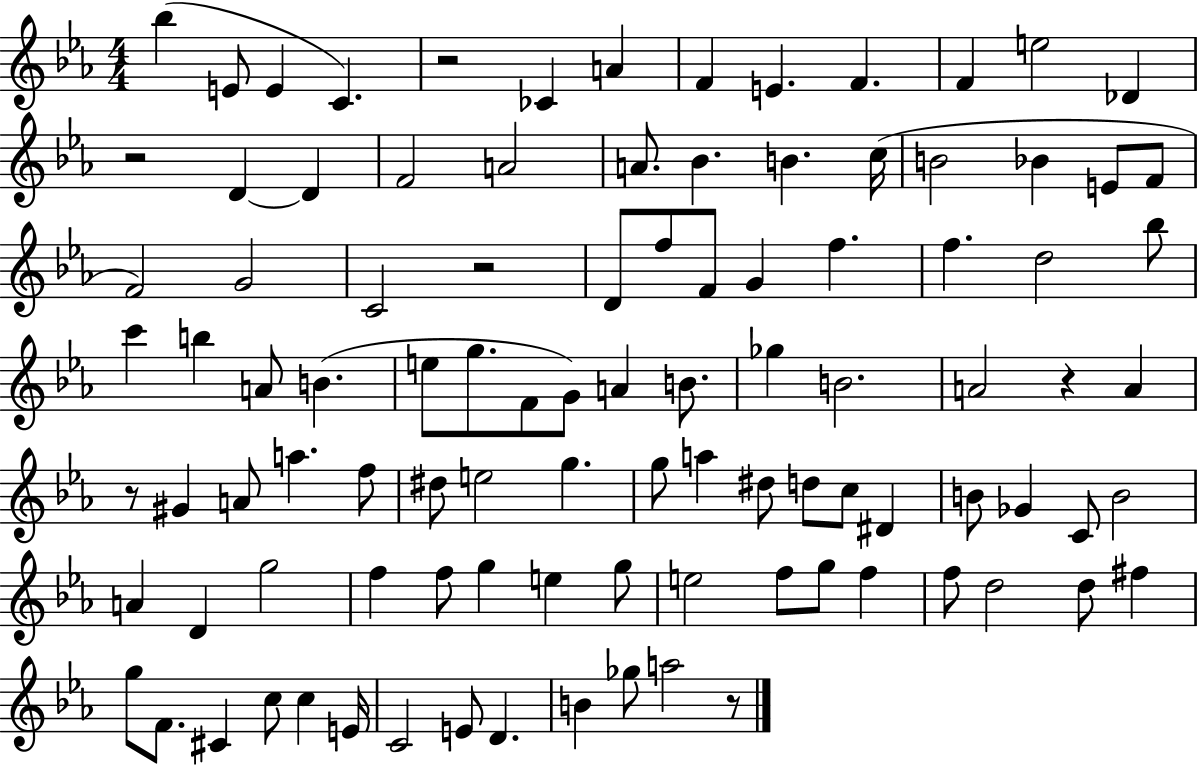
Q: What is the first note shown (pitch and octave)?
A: Bb5